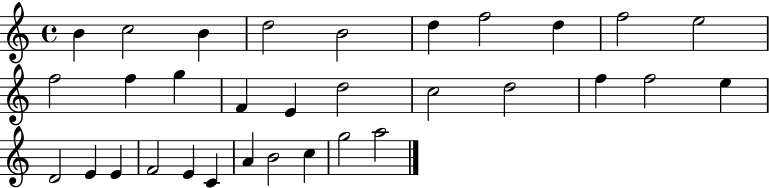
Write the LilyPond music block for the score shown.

{
  \clef treble
  \time 4/4
  \defaultTimeSignature
  \key c \major
  b'4 c''2 b'4 | d''2 b'2 | d''4 f''2 d''4 | f''2 e''2 | \break f''2 f''4 g''4 | f'4 e'4 d''2 | c''2 d''2 | f''4 f''2 e''4 | \break d'2 e'4 e'4 | f'2 e'4 c'4 | a'4 b'2 c''4 | g''2 a''2 | \break \bar "|."
}